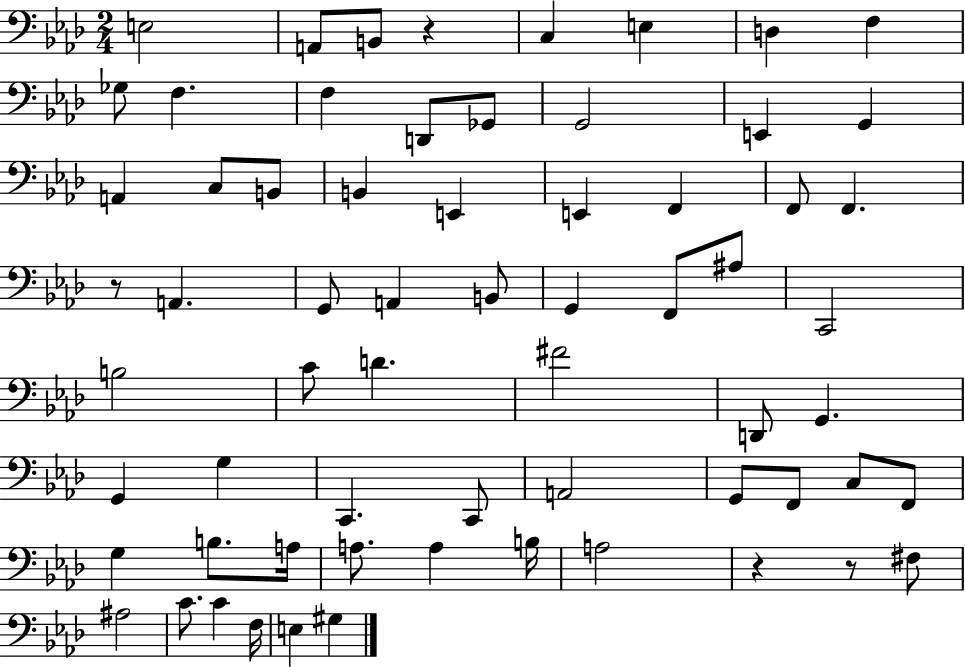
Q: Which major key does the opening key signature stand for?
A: Ab major